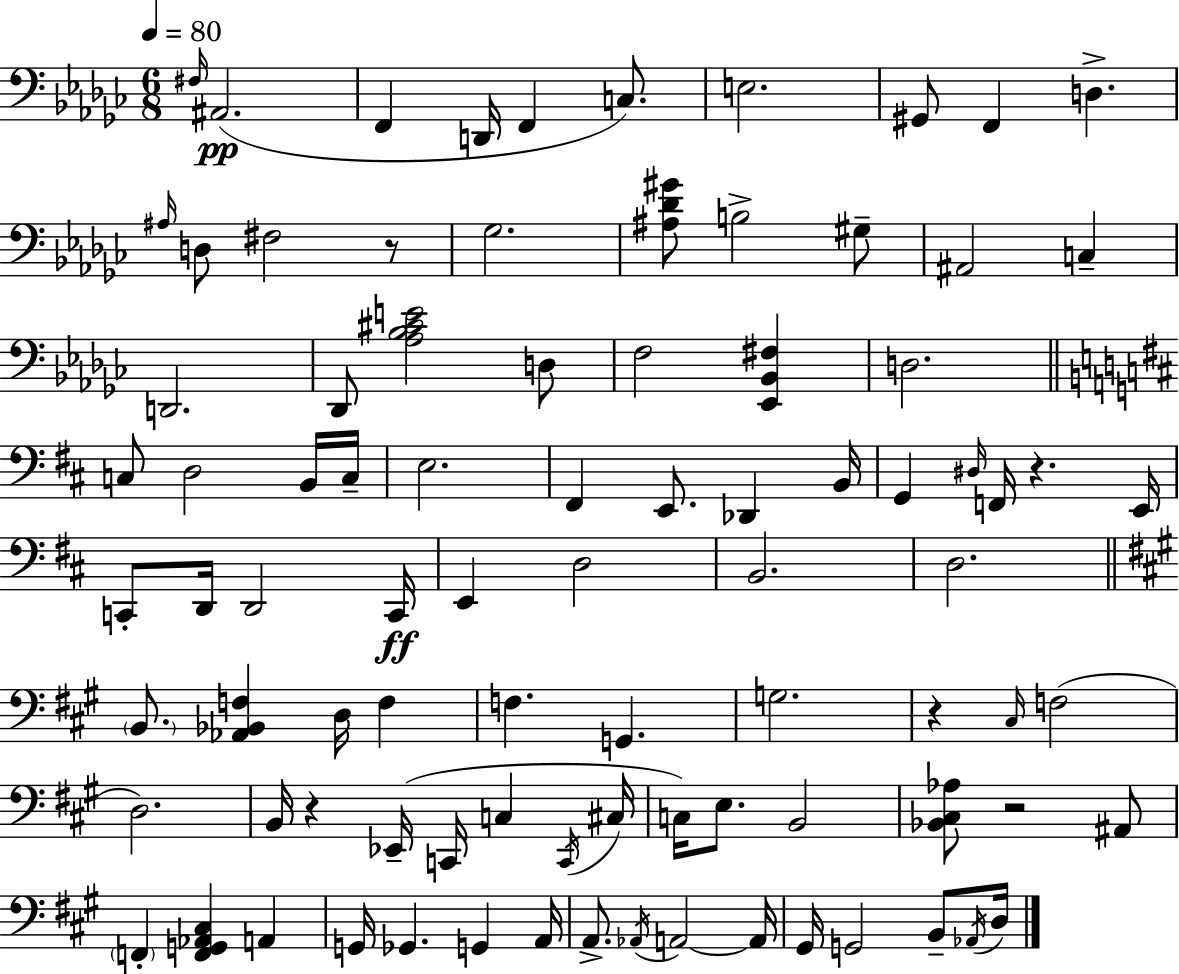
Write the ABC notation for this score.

X:1
T:
M:6/8
L:1/8
Q:1/4=80
K:Ebm clef=bass
{^F,/2} (!pp!^A,,6 | F,,2 =D,,/2 F,,2 =C,3/2) | =E,6 | ^G,, F,,2 !accent!=D,3 |
{^A,/2} =D, ^F,4 z | G,6 | [^A,D^G] !accent!=B,4 !tenuto!^G, | ^A,,4 !tenuto!=C,2 |
=D,,6 | D,, [A,B,^C=E]4 =D, | F,4 [E,,B,,^F,]2 | =D,6 ||
K:D clef=bass
=C, D,4 B,,/2 !tenuto!=C,/2 | E,6 | F,,2 E,,3/2 _D,,2 B,,/2 | G,,2 {^D,/2} =F,,/2 z3 E,,/2 |
.=C,, D,,/2 D,,4 !ff!=C,,/2 | E,,2 D,4 | B,,6 | D,6 ||
K:A clef=bass
B,,3/2 [_A,,_B,,=F,]2 D,/2 =F,2 | =F,3 =G,,3 | =G,6 | z2 {C,/2} (=F,4 |
D,6) | B,,/2 z2 (!tenuto!_E,,/2 =C,,/2 =C,2 {/=C,,/2} ^C,/2 | =C,/2) E,3/2 B,,4 | [_B,,C,_A,] z4 ^A,, |
.=F,,2 [=F,,=G,,_A,,C,]2 =A,,2 | =G,,/2 _G,,3 =G,,2 A,,/2 | !accent!A,,3/2 {/_A,,/2} =A,,4- =A,,/2 | G,,/2 =G,,4 !tenuto!B,, {/_A,,/2} D,/2 |]